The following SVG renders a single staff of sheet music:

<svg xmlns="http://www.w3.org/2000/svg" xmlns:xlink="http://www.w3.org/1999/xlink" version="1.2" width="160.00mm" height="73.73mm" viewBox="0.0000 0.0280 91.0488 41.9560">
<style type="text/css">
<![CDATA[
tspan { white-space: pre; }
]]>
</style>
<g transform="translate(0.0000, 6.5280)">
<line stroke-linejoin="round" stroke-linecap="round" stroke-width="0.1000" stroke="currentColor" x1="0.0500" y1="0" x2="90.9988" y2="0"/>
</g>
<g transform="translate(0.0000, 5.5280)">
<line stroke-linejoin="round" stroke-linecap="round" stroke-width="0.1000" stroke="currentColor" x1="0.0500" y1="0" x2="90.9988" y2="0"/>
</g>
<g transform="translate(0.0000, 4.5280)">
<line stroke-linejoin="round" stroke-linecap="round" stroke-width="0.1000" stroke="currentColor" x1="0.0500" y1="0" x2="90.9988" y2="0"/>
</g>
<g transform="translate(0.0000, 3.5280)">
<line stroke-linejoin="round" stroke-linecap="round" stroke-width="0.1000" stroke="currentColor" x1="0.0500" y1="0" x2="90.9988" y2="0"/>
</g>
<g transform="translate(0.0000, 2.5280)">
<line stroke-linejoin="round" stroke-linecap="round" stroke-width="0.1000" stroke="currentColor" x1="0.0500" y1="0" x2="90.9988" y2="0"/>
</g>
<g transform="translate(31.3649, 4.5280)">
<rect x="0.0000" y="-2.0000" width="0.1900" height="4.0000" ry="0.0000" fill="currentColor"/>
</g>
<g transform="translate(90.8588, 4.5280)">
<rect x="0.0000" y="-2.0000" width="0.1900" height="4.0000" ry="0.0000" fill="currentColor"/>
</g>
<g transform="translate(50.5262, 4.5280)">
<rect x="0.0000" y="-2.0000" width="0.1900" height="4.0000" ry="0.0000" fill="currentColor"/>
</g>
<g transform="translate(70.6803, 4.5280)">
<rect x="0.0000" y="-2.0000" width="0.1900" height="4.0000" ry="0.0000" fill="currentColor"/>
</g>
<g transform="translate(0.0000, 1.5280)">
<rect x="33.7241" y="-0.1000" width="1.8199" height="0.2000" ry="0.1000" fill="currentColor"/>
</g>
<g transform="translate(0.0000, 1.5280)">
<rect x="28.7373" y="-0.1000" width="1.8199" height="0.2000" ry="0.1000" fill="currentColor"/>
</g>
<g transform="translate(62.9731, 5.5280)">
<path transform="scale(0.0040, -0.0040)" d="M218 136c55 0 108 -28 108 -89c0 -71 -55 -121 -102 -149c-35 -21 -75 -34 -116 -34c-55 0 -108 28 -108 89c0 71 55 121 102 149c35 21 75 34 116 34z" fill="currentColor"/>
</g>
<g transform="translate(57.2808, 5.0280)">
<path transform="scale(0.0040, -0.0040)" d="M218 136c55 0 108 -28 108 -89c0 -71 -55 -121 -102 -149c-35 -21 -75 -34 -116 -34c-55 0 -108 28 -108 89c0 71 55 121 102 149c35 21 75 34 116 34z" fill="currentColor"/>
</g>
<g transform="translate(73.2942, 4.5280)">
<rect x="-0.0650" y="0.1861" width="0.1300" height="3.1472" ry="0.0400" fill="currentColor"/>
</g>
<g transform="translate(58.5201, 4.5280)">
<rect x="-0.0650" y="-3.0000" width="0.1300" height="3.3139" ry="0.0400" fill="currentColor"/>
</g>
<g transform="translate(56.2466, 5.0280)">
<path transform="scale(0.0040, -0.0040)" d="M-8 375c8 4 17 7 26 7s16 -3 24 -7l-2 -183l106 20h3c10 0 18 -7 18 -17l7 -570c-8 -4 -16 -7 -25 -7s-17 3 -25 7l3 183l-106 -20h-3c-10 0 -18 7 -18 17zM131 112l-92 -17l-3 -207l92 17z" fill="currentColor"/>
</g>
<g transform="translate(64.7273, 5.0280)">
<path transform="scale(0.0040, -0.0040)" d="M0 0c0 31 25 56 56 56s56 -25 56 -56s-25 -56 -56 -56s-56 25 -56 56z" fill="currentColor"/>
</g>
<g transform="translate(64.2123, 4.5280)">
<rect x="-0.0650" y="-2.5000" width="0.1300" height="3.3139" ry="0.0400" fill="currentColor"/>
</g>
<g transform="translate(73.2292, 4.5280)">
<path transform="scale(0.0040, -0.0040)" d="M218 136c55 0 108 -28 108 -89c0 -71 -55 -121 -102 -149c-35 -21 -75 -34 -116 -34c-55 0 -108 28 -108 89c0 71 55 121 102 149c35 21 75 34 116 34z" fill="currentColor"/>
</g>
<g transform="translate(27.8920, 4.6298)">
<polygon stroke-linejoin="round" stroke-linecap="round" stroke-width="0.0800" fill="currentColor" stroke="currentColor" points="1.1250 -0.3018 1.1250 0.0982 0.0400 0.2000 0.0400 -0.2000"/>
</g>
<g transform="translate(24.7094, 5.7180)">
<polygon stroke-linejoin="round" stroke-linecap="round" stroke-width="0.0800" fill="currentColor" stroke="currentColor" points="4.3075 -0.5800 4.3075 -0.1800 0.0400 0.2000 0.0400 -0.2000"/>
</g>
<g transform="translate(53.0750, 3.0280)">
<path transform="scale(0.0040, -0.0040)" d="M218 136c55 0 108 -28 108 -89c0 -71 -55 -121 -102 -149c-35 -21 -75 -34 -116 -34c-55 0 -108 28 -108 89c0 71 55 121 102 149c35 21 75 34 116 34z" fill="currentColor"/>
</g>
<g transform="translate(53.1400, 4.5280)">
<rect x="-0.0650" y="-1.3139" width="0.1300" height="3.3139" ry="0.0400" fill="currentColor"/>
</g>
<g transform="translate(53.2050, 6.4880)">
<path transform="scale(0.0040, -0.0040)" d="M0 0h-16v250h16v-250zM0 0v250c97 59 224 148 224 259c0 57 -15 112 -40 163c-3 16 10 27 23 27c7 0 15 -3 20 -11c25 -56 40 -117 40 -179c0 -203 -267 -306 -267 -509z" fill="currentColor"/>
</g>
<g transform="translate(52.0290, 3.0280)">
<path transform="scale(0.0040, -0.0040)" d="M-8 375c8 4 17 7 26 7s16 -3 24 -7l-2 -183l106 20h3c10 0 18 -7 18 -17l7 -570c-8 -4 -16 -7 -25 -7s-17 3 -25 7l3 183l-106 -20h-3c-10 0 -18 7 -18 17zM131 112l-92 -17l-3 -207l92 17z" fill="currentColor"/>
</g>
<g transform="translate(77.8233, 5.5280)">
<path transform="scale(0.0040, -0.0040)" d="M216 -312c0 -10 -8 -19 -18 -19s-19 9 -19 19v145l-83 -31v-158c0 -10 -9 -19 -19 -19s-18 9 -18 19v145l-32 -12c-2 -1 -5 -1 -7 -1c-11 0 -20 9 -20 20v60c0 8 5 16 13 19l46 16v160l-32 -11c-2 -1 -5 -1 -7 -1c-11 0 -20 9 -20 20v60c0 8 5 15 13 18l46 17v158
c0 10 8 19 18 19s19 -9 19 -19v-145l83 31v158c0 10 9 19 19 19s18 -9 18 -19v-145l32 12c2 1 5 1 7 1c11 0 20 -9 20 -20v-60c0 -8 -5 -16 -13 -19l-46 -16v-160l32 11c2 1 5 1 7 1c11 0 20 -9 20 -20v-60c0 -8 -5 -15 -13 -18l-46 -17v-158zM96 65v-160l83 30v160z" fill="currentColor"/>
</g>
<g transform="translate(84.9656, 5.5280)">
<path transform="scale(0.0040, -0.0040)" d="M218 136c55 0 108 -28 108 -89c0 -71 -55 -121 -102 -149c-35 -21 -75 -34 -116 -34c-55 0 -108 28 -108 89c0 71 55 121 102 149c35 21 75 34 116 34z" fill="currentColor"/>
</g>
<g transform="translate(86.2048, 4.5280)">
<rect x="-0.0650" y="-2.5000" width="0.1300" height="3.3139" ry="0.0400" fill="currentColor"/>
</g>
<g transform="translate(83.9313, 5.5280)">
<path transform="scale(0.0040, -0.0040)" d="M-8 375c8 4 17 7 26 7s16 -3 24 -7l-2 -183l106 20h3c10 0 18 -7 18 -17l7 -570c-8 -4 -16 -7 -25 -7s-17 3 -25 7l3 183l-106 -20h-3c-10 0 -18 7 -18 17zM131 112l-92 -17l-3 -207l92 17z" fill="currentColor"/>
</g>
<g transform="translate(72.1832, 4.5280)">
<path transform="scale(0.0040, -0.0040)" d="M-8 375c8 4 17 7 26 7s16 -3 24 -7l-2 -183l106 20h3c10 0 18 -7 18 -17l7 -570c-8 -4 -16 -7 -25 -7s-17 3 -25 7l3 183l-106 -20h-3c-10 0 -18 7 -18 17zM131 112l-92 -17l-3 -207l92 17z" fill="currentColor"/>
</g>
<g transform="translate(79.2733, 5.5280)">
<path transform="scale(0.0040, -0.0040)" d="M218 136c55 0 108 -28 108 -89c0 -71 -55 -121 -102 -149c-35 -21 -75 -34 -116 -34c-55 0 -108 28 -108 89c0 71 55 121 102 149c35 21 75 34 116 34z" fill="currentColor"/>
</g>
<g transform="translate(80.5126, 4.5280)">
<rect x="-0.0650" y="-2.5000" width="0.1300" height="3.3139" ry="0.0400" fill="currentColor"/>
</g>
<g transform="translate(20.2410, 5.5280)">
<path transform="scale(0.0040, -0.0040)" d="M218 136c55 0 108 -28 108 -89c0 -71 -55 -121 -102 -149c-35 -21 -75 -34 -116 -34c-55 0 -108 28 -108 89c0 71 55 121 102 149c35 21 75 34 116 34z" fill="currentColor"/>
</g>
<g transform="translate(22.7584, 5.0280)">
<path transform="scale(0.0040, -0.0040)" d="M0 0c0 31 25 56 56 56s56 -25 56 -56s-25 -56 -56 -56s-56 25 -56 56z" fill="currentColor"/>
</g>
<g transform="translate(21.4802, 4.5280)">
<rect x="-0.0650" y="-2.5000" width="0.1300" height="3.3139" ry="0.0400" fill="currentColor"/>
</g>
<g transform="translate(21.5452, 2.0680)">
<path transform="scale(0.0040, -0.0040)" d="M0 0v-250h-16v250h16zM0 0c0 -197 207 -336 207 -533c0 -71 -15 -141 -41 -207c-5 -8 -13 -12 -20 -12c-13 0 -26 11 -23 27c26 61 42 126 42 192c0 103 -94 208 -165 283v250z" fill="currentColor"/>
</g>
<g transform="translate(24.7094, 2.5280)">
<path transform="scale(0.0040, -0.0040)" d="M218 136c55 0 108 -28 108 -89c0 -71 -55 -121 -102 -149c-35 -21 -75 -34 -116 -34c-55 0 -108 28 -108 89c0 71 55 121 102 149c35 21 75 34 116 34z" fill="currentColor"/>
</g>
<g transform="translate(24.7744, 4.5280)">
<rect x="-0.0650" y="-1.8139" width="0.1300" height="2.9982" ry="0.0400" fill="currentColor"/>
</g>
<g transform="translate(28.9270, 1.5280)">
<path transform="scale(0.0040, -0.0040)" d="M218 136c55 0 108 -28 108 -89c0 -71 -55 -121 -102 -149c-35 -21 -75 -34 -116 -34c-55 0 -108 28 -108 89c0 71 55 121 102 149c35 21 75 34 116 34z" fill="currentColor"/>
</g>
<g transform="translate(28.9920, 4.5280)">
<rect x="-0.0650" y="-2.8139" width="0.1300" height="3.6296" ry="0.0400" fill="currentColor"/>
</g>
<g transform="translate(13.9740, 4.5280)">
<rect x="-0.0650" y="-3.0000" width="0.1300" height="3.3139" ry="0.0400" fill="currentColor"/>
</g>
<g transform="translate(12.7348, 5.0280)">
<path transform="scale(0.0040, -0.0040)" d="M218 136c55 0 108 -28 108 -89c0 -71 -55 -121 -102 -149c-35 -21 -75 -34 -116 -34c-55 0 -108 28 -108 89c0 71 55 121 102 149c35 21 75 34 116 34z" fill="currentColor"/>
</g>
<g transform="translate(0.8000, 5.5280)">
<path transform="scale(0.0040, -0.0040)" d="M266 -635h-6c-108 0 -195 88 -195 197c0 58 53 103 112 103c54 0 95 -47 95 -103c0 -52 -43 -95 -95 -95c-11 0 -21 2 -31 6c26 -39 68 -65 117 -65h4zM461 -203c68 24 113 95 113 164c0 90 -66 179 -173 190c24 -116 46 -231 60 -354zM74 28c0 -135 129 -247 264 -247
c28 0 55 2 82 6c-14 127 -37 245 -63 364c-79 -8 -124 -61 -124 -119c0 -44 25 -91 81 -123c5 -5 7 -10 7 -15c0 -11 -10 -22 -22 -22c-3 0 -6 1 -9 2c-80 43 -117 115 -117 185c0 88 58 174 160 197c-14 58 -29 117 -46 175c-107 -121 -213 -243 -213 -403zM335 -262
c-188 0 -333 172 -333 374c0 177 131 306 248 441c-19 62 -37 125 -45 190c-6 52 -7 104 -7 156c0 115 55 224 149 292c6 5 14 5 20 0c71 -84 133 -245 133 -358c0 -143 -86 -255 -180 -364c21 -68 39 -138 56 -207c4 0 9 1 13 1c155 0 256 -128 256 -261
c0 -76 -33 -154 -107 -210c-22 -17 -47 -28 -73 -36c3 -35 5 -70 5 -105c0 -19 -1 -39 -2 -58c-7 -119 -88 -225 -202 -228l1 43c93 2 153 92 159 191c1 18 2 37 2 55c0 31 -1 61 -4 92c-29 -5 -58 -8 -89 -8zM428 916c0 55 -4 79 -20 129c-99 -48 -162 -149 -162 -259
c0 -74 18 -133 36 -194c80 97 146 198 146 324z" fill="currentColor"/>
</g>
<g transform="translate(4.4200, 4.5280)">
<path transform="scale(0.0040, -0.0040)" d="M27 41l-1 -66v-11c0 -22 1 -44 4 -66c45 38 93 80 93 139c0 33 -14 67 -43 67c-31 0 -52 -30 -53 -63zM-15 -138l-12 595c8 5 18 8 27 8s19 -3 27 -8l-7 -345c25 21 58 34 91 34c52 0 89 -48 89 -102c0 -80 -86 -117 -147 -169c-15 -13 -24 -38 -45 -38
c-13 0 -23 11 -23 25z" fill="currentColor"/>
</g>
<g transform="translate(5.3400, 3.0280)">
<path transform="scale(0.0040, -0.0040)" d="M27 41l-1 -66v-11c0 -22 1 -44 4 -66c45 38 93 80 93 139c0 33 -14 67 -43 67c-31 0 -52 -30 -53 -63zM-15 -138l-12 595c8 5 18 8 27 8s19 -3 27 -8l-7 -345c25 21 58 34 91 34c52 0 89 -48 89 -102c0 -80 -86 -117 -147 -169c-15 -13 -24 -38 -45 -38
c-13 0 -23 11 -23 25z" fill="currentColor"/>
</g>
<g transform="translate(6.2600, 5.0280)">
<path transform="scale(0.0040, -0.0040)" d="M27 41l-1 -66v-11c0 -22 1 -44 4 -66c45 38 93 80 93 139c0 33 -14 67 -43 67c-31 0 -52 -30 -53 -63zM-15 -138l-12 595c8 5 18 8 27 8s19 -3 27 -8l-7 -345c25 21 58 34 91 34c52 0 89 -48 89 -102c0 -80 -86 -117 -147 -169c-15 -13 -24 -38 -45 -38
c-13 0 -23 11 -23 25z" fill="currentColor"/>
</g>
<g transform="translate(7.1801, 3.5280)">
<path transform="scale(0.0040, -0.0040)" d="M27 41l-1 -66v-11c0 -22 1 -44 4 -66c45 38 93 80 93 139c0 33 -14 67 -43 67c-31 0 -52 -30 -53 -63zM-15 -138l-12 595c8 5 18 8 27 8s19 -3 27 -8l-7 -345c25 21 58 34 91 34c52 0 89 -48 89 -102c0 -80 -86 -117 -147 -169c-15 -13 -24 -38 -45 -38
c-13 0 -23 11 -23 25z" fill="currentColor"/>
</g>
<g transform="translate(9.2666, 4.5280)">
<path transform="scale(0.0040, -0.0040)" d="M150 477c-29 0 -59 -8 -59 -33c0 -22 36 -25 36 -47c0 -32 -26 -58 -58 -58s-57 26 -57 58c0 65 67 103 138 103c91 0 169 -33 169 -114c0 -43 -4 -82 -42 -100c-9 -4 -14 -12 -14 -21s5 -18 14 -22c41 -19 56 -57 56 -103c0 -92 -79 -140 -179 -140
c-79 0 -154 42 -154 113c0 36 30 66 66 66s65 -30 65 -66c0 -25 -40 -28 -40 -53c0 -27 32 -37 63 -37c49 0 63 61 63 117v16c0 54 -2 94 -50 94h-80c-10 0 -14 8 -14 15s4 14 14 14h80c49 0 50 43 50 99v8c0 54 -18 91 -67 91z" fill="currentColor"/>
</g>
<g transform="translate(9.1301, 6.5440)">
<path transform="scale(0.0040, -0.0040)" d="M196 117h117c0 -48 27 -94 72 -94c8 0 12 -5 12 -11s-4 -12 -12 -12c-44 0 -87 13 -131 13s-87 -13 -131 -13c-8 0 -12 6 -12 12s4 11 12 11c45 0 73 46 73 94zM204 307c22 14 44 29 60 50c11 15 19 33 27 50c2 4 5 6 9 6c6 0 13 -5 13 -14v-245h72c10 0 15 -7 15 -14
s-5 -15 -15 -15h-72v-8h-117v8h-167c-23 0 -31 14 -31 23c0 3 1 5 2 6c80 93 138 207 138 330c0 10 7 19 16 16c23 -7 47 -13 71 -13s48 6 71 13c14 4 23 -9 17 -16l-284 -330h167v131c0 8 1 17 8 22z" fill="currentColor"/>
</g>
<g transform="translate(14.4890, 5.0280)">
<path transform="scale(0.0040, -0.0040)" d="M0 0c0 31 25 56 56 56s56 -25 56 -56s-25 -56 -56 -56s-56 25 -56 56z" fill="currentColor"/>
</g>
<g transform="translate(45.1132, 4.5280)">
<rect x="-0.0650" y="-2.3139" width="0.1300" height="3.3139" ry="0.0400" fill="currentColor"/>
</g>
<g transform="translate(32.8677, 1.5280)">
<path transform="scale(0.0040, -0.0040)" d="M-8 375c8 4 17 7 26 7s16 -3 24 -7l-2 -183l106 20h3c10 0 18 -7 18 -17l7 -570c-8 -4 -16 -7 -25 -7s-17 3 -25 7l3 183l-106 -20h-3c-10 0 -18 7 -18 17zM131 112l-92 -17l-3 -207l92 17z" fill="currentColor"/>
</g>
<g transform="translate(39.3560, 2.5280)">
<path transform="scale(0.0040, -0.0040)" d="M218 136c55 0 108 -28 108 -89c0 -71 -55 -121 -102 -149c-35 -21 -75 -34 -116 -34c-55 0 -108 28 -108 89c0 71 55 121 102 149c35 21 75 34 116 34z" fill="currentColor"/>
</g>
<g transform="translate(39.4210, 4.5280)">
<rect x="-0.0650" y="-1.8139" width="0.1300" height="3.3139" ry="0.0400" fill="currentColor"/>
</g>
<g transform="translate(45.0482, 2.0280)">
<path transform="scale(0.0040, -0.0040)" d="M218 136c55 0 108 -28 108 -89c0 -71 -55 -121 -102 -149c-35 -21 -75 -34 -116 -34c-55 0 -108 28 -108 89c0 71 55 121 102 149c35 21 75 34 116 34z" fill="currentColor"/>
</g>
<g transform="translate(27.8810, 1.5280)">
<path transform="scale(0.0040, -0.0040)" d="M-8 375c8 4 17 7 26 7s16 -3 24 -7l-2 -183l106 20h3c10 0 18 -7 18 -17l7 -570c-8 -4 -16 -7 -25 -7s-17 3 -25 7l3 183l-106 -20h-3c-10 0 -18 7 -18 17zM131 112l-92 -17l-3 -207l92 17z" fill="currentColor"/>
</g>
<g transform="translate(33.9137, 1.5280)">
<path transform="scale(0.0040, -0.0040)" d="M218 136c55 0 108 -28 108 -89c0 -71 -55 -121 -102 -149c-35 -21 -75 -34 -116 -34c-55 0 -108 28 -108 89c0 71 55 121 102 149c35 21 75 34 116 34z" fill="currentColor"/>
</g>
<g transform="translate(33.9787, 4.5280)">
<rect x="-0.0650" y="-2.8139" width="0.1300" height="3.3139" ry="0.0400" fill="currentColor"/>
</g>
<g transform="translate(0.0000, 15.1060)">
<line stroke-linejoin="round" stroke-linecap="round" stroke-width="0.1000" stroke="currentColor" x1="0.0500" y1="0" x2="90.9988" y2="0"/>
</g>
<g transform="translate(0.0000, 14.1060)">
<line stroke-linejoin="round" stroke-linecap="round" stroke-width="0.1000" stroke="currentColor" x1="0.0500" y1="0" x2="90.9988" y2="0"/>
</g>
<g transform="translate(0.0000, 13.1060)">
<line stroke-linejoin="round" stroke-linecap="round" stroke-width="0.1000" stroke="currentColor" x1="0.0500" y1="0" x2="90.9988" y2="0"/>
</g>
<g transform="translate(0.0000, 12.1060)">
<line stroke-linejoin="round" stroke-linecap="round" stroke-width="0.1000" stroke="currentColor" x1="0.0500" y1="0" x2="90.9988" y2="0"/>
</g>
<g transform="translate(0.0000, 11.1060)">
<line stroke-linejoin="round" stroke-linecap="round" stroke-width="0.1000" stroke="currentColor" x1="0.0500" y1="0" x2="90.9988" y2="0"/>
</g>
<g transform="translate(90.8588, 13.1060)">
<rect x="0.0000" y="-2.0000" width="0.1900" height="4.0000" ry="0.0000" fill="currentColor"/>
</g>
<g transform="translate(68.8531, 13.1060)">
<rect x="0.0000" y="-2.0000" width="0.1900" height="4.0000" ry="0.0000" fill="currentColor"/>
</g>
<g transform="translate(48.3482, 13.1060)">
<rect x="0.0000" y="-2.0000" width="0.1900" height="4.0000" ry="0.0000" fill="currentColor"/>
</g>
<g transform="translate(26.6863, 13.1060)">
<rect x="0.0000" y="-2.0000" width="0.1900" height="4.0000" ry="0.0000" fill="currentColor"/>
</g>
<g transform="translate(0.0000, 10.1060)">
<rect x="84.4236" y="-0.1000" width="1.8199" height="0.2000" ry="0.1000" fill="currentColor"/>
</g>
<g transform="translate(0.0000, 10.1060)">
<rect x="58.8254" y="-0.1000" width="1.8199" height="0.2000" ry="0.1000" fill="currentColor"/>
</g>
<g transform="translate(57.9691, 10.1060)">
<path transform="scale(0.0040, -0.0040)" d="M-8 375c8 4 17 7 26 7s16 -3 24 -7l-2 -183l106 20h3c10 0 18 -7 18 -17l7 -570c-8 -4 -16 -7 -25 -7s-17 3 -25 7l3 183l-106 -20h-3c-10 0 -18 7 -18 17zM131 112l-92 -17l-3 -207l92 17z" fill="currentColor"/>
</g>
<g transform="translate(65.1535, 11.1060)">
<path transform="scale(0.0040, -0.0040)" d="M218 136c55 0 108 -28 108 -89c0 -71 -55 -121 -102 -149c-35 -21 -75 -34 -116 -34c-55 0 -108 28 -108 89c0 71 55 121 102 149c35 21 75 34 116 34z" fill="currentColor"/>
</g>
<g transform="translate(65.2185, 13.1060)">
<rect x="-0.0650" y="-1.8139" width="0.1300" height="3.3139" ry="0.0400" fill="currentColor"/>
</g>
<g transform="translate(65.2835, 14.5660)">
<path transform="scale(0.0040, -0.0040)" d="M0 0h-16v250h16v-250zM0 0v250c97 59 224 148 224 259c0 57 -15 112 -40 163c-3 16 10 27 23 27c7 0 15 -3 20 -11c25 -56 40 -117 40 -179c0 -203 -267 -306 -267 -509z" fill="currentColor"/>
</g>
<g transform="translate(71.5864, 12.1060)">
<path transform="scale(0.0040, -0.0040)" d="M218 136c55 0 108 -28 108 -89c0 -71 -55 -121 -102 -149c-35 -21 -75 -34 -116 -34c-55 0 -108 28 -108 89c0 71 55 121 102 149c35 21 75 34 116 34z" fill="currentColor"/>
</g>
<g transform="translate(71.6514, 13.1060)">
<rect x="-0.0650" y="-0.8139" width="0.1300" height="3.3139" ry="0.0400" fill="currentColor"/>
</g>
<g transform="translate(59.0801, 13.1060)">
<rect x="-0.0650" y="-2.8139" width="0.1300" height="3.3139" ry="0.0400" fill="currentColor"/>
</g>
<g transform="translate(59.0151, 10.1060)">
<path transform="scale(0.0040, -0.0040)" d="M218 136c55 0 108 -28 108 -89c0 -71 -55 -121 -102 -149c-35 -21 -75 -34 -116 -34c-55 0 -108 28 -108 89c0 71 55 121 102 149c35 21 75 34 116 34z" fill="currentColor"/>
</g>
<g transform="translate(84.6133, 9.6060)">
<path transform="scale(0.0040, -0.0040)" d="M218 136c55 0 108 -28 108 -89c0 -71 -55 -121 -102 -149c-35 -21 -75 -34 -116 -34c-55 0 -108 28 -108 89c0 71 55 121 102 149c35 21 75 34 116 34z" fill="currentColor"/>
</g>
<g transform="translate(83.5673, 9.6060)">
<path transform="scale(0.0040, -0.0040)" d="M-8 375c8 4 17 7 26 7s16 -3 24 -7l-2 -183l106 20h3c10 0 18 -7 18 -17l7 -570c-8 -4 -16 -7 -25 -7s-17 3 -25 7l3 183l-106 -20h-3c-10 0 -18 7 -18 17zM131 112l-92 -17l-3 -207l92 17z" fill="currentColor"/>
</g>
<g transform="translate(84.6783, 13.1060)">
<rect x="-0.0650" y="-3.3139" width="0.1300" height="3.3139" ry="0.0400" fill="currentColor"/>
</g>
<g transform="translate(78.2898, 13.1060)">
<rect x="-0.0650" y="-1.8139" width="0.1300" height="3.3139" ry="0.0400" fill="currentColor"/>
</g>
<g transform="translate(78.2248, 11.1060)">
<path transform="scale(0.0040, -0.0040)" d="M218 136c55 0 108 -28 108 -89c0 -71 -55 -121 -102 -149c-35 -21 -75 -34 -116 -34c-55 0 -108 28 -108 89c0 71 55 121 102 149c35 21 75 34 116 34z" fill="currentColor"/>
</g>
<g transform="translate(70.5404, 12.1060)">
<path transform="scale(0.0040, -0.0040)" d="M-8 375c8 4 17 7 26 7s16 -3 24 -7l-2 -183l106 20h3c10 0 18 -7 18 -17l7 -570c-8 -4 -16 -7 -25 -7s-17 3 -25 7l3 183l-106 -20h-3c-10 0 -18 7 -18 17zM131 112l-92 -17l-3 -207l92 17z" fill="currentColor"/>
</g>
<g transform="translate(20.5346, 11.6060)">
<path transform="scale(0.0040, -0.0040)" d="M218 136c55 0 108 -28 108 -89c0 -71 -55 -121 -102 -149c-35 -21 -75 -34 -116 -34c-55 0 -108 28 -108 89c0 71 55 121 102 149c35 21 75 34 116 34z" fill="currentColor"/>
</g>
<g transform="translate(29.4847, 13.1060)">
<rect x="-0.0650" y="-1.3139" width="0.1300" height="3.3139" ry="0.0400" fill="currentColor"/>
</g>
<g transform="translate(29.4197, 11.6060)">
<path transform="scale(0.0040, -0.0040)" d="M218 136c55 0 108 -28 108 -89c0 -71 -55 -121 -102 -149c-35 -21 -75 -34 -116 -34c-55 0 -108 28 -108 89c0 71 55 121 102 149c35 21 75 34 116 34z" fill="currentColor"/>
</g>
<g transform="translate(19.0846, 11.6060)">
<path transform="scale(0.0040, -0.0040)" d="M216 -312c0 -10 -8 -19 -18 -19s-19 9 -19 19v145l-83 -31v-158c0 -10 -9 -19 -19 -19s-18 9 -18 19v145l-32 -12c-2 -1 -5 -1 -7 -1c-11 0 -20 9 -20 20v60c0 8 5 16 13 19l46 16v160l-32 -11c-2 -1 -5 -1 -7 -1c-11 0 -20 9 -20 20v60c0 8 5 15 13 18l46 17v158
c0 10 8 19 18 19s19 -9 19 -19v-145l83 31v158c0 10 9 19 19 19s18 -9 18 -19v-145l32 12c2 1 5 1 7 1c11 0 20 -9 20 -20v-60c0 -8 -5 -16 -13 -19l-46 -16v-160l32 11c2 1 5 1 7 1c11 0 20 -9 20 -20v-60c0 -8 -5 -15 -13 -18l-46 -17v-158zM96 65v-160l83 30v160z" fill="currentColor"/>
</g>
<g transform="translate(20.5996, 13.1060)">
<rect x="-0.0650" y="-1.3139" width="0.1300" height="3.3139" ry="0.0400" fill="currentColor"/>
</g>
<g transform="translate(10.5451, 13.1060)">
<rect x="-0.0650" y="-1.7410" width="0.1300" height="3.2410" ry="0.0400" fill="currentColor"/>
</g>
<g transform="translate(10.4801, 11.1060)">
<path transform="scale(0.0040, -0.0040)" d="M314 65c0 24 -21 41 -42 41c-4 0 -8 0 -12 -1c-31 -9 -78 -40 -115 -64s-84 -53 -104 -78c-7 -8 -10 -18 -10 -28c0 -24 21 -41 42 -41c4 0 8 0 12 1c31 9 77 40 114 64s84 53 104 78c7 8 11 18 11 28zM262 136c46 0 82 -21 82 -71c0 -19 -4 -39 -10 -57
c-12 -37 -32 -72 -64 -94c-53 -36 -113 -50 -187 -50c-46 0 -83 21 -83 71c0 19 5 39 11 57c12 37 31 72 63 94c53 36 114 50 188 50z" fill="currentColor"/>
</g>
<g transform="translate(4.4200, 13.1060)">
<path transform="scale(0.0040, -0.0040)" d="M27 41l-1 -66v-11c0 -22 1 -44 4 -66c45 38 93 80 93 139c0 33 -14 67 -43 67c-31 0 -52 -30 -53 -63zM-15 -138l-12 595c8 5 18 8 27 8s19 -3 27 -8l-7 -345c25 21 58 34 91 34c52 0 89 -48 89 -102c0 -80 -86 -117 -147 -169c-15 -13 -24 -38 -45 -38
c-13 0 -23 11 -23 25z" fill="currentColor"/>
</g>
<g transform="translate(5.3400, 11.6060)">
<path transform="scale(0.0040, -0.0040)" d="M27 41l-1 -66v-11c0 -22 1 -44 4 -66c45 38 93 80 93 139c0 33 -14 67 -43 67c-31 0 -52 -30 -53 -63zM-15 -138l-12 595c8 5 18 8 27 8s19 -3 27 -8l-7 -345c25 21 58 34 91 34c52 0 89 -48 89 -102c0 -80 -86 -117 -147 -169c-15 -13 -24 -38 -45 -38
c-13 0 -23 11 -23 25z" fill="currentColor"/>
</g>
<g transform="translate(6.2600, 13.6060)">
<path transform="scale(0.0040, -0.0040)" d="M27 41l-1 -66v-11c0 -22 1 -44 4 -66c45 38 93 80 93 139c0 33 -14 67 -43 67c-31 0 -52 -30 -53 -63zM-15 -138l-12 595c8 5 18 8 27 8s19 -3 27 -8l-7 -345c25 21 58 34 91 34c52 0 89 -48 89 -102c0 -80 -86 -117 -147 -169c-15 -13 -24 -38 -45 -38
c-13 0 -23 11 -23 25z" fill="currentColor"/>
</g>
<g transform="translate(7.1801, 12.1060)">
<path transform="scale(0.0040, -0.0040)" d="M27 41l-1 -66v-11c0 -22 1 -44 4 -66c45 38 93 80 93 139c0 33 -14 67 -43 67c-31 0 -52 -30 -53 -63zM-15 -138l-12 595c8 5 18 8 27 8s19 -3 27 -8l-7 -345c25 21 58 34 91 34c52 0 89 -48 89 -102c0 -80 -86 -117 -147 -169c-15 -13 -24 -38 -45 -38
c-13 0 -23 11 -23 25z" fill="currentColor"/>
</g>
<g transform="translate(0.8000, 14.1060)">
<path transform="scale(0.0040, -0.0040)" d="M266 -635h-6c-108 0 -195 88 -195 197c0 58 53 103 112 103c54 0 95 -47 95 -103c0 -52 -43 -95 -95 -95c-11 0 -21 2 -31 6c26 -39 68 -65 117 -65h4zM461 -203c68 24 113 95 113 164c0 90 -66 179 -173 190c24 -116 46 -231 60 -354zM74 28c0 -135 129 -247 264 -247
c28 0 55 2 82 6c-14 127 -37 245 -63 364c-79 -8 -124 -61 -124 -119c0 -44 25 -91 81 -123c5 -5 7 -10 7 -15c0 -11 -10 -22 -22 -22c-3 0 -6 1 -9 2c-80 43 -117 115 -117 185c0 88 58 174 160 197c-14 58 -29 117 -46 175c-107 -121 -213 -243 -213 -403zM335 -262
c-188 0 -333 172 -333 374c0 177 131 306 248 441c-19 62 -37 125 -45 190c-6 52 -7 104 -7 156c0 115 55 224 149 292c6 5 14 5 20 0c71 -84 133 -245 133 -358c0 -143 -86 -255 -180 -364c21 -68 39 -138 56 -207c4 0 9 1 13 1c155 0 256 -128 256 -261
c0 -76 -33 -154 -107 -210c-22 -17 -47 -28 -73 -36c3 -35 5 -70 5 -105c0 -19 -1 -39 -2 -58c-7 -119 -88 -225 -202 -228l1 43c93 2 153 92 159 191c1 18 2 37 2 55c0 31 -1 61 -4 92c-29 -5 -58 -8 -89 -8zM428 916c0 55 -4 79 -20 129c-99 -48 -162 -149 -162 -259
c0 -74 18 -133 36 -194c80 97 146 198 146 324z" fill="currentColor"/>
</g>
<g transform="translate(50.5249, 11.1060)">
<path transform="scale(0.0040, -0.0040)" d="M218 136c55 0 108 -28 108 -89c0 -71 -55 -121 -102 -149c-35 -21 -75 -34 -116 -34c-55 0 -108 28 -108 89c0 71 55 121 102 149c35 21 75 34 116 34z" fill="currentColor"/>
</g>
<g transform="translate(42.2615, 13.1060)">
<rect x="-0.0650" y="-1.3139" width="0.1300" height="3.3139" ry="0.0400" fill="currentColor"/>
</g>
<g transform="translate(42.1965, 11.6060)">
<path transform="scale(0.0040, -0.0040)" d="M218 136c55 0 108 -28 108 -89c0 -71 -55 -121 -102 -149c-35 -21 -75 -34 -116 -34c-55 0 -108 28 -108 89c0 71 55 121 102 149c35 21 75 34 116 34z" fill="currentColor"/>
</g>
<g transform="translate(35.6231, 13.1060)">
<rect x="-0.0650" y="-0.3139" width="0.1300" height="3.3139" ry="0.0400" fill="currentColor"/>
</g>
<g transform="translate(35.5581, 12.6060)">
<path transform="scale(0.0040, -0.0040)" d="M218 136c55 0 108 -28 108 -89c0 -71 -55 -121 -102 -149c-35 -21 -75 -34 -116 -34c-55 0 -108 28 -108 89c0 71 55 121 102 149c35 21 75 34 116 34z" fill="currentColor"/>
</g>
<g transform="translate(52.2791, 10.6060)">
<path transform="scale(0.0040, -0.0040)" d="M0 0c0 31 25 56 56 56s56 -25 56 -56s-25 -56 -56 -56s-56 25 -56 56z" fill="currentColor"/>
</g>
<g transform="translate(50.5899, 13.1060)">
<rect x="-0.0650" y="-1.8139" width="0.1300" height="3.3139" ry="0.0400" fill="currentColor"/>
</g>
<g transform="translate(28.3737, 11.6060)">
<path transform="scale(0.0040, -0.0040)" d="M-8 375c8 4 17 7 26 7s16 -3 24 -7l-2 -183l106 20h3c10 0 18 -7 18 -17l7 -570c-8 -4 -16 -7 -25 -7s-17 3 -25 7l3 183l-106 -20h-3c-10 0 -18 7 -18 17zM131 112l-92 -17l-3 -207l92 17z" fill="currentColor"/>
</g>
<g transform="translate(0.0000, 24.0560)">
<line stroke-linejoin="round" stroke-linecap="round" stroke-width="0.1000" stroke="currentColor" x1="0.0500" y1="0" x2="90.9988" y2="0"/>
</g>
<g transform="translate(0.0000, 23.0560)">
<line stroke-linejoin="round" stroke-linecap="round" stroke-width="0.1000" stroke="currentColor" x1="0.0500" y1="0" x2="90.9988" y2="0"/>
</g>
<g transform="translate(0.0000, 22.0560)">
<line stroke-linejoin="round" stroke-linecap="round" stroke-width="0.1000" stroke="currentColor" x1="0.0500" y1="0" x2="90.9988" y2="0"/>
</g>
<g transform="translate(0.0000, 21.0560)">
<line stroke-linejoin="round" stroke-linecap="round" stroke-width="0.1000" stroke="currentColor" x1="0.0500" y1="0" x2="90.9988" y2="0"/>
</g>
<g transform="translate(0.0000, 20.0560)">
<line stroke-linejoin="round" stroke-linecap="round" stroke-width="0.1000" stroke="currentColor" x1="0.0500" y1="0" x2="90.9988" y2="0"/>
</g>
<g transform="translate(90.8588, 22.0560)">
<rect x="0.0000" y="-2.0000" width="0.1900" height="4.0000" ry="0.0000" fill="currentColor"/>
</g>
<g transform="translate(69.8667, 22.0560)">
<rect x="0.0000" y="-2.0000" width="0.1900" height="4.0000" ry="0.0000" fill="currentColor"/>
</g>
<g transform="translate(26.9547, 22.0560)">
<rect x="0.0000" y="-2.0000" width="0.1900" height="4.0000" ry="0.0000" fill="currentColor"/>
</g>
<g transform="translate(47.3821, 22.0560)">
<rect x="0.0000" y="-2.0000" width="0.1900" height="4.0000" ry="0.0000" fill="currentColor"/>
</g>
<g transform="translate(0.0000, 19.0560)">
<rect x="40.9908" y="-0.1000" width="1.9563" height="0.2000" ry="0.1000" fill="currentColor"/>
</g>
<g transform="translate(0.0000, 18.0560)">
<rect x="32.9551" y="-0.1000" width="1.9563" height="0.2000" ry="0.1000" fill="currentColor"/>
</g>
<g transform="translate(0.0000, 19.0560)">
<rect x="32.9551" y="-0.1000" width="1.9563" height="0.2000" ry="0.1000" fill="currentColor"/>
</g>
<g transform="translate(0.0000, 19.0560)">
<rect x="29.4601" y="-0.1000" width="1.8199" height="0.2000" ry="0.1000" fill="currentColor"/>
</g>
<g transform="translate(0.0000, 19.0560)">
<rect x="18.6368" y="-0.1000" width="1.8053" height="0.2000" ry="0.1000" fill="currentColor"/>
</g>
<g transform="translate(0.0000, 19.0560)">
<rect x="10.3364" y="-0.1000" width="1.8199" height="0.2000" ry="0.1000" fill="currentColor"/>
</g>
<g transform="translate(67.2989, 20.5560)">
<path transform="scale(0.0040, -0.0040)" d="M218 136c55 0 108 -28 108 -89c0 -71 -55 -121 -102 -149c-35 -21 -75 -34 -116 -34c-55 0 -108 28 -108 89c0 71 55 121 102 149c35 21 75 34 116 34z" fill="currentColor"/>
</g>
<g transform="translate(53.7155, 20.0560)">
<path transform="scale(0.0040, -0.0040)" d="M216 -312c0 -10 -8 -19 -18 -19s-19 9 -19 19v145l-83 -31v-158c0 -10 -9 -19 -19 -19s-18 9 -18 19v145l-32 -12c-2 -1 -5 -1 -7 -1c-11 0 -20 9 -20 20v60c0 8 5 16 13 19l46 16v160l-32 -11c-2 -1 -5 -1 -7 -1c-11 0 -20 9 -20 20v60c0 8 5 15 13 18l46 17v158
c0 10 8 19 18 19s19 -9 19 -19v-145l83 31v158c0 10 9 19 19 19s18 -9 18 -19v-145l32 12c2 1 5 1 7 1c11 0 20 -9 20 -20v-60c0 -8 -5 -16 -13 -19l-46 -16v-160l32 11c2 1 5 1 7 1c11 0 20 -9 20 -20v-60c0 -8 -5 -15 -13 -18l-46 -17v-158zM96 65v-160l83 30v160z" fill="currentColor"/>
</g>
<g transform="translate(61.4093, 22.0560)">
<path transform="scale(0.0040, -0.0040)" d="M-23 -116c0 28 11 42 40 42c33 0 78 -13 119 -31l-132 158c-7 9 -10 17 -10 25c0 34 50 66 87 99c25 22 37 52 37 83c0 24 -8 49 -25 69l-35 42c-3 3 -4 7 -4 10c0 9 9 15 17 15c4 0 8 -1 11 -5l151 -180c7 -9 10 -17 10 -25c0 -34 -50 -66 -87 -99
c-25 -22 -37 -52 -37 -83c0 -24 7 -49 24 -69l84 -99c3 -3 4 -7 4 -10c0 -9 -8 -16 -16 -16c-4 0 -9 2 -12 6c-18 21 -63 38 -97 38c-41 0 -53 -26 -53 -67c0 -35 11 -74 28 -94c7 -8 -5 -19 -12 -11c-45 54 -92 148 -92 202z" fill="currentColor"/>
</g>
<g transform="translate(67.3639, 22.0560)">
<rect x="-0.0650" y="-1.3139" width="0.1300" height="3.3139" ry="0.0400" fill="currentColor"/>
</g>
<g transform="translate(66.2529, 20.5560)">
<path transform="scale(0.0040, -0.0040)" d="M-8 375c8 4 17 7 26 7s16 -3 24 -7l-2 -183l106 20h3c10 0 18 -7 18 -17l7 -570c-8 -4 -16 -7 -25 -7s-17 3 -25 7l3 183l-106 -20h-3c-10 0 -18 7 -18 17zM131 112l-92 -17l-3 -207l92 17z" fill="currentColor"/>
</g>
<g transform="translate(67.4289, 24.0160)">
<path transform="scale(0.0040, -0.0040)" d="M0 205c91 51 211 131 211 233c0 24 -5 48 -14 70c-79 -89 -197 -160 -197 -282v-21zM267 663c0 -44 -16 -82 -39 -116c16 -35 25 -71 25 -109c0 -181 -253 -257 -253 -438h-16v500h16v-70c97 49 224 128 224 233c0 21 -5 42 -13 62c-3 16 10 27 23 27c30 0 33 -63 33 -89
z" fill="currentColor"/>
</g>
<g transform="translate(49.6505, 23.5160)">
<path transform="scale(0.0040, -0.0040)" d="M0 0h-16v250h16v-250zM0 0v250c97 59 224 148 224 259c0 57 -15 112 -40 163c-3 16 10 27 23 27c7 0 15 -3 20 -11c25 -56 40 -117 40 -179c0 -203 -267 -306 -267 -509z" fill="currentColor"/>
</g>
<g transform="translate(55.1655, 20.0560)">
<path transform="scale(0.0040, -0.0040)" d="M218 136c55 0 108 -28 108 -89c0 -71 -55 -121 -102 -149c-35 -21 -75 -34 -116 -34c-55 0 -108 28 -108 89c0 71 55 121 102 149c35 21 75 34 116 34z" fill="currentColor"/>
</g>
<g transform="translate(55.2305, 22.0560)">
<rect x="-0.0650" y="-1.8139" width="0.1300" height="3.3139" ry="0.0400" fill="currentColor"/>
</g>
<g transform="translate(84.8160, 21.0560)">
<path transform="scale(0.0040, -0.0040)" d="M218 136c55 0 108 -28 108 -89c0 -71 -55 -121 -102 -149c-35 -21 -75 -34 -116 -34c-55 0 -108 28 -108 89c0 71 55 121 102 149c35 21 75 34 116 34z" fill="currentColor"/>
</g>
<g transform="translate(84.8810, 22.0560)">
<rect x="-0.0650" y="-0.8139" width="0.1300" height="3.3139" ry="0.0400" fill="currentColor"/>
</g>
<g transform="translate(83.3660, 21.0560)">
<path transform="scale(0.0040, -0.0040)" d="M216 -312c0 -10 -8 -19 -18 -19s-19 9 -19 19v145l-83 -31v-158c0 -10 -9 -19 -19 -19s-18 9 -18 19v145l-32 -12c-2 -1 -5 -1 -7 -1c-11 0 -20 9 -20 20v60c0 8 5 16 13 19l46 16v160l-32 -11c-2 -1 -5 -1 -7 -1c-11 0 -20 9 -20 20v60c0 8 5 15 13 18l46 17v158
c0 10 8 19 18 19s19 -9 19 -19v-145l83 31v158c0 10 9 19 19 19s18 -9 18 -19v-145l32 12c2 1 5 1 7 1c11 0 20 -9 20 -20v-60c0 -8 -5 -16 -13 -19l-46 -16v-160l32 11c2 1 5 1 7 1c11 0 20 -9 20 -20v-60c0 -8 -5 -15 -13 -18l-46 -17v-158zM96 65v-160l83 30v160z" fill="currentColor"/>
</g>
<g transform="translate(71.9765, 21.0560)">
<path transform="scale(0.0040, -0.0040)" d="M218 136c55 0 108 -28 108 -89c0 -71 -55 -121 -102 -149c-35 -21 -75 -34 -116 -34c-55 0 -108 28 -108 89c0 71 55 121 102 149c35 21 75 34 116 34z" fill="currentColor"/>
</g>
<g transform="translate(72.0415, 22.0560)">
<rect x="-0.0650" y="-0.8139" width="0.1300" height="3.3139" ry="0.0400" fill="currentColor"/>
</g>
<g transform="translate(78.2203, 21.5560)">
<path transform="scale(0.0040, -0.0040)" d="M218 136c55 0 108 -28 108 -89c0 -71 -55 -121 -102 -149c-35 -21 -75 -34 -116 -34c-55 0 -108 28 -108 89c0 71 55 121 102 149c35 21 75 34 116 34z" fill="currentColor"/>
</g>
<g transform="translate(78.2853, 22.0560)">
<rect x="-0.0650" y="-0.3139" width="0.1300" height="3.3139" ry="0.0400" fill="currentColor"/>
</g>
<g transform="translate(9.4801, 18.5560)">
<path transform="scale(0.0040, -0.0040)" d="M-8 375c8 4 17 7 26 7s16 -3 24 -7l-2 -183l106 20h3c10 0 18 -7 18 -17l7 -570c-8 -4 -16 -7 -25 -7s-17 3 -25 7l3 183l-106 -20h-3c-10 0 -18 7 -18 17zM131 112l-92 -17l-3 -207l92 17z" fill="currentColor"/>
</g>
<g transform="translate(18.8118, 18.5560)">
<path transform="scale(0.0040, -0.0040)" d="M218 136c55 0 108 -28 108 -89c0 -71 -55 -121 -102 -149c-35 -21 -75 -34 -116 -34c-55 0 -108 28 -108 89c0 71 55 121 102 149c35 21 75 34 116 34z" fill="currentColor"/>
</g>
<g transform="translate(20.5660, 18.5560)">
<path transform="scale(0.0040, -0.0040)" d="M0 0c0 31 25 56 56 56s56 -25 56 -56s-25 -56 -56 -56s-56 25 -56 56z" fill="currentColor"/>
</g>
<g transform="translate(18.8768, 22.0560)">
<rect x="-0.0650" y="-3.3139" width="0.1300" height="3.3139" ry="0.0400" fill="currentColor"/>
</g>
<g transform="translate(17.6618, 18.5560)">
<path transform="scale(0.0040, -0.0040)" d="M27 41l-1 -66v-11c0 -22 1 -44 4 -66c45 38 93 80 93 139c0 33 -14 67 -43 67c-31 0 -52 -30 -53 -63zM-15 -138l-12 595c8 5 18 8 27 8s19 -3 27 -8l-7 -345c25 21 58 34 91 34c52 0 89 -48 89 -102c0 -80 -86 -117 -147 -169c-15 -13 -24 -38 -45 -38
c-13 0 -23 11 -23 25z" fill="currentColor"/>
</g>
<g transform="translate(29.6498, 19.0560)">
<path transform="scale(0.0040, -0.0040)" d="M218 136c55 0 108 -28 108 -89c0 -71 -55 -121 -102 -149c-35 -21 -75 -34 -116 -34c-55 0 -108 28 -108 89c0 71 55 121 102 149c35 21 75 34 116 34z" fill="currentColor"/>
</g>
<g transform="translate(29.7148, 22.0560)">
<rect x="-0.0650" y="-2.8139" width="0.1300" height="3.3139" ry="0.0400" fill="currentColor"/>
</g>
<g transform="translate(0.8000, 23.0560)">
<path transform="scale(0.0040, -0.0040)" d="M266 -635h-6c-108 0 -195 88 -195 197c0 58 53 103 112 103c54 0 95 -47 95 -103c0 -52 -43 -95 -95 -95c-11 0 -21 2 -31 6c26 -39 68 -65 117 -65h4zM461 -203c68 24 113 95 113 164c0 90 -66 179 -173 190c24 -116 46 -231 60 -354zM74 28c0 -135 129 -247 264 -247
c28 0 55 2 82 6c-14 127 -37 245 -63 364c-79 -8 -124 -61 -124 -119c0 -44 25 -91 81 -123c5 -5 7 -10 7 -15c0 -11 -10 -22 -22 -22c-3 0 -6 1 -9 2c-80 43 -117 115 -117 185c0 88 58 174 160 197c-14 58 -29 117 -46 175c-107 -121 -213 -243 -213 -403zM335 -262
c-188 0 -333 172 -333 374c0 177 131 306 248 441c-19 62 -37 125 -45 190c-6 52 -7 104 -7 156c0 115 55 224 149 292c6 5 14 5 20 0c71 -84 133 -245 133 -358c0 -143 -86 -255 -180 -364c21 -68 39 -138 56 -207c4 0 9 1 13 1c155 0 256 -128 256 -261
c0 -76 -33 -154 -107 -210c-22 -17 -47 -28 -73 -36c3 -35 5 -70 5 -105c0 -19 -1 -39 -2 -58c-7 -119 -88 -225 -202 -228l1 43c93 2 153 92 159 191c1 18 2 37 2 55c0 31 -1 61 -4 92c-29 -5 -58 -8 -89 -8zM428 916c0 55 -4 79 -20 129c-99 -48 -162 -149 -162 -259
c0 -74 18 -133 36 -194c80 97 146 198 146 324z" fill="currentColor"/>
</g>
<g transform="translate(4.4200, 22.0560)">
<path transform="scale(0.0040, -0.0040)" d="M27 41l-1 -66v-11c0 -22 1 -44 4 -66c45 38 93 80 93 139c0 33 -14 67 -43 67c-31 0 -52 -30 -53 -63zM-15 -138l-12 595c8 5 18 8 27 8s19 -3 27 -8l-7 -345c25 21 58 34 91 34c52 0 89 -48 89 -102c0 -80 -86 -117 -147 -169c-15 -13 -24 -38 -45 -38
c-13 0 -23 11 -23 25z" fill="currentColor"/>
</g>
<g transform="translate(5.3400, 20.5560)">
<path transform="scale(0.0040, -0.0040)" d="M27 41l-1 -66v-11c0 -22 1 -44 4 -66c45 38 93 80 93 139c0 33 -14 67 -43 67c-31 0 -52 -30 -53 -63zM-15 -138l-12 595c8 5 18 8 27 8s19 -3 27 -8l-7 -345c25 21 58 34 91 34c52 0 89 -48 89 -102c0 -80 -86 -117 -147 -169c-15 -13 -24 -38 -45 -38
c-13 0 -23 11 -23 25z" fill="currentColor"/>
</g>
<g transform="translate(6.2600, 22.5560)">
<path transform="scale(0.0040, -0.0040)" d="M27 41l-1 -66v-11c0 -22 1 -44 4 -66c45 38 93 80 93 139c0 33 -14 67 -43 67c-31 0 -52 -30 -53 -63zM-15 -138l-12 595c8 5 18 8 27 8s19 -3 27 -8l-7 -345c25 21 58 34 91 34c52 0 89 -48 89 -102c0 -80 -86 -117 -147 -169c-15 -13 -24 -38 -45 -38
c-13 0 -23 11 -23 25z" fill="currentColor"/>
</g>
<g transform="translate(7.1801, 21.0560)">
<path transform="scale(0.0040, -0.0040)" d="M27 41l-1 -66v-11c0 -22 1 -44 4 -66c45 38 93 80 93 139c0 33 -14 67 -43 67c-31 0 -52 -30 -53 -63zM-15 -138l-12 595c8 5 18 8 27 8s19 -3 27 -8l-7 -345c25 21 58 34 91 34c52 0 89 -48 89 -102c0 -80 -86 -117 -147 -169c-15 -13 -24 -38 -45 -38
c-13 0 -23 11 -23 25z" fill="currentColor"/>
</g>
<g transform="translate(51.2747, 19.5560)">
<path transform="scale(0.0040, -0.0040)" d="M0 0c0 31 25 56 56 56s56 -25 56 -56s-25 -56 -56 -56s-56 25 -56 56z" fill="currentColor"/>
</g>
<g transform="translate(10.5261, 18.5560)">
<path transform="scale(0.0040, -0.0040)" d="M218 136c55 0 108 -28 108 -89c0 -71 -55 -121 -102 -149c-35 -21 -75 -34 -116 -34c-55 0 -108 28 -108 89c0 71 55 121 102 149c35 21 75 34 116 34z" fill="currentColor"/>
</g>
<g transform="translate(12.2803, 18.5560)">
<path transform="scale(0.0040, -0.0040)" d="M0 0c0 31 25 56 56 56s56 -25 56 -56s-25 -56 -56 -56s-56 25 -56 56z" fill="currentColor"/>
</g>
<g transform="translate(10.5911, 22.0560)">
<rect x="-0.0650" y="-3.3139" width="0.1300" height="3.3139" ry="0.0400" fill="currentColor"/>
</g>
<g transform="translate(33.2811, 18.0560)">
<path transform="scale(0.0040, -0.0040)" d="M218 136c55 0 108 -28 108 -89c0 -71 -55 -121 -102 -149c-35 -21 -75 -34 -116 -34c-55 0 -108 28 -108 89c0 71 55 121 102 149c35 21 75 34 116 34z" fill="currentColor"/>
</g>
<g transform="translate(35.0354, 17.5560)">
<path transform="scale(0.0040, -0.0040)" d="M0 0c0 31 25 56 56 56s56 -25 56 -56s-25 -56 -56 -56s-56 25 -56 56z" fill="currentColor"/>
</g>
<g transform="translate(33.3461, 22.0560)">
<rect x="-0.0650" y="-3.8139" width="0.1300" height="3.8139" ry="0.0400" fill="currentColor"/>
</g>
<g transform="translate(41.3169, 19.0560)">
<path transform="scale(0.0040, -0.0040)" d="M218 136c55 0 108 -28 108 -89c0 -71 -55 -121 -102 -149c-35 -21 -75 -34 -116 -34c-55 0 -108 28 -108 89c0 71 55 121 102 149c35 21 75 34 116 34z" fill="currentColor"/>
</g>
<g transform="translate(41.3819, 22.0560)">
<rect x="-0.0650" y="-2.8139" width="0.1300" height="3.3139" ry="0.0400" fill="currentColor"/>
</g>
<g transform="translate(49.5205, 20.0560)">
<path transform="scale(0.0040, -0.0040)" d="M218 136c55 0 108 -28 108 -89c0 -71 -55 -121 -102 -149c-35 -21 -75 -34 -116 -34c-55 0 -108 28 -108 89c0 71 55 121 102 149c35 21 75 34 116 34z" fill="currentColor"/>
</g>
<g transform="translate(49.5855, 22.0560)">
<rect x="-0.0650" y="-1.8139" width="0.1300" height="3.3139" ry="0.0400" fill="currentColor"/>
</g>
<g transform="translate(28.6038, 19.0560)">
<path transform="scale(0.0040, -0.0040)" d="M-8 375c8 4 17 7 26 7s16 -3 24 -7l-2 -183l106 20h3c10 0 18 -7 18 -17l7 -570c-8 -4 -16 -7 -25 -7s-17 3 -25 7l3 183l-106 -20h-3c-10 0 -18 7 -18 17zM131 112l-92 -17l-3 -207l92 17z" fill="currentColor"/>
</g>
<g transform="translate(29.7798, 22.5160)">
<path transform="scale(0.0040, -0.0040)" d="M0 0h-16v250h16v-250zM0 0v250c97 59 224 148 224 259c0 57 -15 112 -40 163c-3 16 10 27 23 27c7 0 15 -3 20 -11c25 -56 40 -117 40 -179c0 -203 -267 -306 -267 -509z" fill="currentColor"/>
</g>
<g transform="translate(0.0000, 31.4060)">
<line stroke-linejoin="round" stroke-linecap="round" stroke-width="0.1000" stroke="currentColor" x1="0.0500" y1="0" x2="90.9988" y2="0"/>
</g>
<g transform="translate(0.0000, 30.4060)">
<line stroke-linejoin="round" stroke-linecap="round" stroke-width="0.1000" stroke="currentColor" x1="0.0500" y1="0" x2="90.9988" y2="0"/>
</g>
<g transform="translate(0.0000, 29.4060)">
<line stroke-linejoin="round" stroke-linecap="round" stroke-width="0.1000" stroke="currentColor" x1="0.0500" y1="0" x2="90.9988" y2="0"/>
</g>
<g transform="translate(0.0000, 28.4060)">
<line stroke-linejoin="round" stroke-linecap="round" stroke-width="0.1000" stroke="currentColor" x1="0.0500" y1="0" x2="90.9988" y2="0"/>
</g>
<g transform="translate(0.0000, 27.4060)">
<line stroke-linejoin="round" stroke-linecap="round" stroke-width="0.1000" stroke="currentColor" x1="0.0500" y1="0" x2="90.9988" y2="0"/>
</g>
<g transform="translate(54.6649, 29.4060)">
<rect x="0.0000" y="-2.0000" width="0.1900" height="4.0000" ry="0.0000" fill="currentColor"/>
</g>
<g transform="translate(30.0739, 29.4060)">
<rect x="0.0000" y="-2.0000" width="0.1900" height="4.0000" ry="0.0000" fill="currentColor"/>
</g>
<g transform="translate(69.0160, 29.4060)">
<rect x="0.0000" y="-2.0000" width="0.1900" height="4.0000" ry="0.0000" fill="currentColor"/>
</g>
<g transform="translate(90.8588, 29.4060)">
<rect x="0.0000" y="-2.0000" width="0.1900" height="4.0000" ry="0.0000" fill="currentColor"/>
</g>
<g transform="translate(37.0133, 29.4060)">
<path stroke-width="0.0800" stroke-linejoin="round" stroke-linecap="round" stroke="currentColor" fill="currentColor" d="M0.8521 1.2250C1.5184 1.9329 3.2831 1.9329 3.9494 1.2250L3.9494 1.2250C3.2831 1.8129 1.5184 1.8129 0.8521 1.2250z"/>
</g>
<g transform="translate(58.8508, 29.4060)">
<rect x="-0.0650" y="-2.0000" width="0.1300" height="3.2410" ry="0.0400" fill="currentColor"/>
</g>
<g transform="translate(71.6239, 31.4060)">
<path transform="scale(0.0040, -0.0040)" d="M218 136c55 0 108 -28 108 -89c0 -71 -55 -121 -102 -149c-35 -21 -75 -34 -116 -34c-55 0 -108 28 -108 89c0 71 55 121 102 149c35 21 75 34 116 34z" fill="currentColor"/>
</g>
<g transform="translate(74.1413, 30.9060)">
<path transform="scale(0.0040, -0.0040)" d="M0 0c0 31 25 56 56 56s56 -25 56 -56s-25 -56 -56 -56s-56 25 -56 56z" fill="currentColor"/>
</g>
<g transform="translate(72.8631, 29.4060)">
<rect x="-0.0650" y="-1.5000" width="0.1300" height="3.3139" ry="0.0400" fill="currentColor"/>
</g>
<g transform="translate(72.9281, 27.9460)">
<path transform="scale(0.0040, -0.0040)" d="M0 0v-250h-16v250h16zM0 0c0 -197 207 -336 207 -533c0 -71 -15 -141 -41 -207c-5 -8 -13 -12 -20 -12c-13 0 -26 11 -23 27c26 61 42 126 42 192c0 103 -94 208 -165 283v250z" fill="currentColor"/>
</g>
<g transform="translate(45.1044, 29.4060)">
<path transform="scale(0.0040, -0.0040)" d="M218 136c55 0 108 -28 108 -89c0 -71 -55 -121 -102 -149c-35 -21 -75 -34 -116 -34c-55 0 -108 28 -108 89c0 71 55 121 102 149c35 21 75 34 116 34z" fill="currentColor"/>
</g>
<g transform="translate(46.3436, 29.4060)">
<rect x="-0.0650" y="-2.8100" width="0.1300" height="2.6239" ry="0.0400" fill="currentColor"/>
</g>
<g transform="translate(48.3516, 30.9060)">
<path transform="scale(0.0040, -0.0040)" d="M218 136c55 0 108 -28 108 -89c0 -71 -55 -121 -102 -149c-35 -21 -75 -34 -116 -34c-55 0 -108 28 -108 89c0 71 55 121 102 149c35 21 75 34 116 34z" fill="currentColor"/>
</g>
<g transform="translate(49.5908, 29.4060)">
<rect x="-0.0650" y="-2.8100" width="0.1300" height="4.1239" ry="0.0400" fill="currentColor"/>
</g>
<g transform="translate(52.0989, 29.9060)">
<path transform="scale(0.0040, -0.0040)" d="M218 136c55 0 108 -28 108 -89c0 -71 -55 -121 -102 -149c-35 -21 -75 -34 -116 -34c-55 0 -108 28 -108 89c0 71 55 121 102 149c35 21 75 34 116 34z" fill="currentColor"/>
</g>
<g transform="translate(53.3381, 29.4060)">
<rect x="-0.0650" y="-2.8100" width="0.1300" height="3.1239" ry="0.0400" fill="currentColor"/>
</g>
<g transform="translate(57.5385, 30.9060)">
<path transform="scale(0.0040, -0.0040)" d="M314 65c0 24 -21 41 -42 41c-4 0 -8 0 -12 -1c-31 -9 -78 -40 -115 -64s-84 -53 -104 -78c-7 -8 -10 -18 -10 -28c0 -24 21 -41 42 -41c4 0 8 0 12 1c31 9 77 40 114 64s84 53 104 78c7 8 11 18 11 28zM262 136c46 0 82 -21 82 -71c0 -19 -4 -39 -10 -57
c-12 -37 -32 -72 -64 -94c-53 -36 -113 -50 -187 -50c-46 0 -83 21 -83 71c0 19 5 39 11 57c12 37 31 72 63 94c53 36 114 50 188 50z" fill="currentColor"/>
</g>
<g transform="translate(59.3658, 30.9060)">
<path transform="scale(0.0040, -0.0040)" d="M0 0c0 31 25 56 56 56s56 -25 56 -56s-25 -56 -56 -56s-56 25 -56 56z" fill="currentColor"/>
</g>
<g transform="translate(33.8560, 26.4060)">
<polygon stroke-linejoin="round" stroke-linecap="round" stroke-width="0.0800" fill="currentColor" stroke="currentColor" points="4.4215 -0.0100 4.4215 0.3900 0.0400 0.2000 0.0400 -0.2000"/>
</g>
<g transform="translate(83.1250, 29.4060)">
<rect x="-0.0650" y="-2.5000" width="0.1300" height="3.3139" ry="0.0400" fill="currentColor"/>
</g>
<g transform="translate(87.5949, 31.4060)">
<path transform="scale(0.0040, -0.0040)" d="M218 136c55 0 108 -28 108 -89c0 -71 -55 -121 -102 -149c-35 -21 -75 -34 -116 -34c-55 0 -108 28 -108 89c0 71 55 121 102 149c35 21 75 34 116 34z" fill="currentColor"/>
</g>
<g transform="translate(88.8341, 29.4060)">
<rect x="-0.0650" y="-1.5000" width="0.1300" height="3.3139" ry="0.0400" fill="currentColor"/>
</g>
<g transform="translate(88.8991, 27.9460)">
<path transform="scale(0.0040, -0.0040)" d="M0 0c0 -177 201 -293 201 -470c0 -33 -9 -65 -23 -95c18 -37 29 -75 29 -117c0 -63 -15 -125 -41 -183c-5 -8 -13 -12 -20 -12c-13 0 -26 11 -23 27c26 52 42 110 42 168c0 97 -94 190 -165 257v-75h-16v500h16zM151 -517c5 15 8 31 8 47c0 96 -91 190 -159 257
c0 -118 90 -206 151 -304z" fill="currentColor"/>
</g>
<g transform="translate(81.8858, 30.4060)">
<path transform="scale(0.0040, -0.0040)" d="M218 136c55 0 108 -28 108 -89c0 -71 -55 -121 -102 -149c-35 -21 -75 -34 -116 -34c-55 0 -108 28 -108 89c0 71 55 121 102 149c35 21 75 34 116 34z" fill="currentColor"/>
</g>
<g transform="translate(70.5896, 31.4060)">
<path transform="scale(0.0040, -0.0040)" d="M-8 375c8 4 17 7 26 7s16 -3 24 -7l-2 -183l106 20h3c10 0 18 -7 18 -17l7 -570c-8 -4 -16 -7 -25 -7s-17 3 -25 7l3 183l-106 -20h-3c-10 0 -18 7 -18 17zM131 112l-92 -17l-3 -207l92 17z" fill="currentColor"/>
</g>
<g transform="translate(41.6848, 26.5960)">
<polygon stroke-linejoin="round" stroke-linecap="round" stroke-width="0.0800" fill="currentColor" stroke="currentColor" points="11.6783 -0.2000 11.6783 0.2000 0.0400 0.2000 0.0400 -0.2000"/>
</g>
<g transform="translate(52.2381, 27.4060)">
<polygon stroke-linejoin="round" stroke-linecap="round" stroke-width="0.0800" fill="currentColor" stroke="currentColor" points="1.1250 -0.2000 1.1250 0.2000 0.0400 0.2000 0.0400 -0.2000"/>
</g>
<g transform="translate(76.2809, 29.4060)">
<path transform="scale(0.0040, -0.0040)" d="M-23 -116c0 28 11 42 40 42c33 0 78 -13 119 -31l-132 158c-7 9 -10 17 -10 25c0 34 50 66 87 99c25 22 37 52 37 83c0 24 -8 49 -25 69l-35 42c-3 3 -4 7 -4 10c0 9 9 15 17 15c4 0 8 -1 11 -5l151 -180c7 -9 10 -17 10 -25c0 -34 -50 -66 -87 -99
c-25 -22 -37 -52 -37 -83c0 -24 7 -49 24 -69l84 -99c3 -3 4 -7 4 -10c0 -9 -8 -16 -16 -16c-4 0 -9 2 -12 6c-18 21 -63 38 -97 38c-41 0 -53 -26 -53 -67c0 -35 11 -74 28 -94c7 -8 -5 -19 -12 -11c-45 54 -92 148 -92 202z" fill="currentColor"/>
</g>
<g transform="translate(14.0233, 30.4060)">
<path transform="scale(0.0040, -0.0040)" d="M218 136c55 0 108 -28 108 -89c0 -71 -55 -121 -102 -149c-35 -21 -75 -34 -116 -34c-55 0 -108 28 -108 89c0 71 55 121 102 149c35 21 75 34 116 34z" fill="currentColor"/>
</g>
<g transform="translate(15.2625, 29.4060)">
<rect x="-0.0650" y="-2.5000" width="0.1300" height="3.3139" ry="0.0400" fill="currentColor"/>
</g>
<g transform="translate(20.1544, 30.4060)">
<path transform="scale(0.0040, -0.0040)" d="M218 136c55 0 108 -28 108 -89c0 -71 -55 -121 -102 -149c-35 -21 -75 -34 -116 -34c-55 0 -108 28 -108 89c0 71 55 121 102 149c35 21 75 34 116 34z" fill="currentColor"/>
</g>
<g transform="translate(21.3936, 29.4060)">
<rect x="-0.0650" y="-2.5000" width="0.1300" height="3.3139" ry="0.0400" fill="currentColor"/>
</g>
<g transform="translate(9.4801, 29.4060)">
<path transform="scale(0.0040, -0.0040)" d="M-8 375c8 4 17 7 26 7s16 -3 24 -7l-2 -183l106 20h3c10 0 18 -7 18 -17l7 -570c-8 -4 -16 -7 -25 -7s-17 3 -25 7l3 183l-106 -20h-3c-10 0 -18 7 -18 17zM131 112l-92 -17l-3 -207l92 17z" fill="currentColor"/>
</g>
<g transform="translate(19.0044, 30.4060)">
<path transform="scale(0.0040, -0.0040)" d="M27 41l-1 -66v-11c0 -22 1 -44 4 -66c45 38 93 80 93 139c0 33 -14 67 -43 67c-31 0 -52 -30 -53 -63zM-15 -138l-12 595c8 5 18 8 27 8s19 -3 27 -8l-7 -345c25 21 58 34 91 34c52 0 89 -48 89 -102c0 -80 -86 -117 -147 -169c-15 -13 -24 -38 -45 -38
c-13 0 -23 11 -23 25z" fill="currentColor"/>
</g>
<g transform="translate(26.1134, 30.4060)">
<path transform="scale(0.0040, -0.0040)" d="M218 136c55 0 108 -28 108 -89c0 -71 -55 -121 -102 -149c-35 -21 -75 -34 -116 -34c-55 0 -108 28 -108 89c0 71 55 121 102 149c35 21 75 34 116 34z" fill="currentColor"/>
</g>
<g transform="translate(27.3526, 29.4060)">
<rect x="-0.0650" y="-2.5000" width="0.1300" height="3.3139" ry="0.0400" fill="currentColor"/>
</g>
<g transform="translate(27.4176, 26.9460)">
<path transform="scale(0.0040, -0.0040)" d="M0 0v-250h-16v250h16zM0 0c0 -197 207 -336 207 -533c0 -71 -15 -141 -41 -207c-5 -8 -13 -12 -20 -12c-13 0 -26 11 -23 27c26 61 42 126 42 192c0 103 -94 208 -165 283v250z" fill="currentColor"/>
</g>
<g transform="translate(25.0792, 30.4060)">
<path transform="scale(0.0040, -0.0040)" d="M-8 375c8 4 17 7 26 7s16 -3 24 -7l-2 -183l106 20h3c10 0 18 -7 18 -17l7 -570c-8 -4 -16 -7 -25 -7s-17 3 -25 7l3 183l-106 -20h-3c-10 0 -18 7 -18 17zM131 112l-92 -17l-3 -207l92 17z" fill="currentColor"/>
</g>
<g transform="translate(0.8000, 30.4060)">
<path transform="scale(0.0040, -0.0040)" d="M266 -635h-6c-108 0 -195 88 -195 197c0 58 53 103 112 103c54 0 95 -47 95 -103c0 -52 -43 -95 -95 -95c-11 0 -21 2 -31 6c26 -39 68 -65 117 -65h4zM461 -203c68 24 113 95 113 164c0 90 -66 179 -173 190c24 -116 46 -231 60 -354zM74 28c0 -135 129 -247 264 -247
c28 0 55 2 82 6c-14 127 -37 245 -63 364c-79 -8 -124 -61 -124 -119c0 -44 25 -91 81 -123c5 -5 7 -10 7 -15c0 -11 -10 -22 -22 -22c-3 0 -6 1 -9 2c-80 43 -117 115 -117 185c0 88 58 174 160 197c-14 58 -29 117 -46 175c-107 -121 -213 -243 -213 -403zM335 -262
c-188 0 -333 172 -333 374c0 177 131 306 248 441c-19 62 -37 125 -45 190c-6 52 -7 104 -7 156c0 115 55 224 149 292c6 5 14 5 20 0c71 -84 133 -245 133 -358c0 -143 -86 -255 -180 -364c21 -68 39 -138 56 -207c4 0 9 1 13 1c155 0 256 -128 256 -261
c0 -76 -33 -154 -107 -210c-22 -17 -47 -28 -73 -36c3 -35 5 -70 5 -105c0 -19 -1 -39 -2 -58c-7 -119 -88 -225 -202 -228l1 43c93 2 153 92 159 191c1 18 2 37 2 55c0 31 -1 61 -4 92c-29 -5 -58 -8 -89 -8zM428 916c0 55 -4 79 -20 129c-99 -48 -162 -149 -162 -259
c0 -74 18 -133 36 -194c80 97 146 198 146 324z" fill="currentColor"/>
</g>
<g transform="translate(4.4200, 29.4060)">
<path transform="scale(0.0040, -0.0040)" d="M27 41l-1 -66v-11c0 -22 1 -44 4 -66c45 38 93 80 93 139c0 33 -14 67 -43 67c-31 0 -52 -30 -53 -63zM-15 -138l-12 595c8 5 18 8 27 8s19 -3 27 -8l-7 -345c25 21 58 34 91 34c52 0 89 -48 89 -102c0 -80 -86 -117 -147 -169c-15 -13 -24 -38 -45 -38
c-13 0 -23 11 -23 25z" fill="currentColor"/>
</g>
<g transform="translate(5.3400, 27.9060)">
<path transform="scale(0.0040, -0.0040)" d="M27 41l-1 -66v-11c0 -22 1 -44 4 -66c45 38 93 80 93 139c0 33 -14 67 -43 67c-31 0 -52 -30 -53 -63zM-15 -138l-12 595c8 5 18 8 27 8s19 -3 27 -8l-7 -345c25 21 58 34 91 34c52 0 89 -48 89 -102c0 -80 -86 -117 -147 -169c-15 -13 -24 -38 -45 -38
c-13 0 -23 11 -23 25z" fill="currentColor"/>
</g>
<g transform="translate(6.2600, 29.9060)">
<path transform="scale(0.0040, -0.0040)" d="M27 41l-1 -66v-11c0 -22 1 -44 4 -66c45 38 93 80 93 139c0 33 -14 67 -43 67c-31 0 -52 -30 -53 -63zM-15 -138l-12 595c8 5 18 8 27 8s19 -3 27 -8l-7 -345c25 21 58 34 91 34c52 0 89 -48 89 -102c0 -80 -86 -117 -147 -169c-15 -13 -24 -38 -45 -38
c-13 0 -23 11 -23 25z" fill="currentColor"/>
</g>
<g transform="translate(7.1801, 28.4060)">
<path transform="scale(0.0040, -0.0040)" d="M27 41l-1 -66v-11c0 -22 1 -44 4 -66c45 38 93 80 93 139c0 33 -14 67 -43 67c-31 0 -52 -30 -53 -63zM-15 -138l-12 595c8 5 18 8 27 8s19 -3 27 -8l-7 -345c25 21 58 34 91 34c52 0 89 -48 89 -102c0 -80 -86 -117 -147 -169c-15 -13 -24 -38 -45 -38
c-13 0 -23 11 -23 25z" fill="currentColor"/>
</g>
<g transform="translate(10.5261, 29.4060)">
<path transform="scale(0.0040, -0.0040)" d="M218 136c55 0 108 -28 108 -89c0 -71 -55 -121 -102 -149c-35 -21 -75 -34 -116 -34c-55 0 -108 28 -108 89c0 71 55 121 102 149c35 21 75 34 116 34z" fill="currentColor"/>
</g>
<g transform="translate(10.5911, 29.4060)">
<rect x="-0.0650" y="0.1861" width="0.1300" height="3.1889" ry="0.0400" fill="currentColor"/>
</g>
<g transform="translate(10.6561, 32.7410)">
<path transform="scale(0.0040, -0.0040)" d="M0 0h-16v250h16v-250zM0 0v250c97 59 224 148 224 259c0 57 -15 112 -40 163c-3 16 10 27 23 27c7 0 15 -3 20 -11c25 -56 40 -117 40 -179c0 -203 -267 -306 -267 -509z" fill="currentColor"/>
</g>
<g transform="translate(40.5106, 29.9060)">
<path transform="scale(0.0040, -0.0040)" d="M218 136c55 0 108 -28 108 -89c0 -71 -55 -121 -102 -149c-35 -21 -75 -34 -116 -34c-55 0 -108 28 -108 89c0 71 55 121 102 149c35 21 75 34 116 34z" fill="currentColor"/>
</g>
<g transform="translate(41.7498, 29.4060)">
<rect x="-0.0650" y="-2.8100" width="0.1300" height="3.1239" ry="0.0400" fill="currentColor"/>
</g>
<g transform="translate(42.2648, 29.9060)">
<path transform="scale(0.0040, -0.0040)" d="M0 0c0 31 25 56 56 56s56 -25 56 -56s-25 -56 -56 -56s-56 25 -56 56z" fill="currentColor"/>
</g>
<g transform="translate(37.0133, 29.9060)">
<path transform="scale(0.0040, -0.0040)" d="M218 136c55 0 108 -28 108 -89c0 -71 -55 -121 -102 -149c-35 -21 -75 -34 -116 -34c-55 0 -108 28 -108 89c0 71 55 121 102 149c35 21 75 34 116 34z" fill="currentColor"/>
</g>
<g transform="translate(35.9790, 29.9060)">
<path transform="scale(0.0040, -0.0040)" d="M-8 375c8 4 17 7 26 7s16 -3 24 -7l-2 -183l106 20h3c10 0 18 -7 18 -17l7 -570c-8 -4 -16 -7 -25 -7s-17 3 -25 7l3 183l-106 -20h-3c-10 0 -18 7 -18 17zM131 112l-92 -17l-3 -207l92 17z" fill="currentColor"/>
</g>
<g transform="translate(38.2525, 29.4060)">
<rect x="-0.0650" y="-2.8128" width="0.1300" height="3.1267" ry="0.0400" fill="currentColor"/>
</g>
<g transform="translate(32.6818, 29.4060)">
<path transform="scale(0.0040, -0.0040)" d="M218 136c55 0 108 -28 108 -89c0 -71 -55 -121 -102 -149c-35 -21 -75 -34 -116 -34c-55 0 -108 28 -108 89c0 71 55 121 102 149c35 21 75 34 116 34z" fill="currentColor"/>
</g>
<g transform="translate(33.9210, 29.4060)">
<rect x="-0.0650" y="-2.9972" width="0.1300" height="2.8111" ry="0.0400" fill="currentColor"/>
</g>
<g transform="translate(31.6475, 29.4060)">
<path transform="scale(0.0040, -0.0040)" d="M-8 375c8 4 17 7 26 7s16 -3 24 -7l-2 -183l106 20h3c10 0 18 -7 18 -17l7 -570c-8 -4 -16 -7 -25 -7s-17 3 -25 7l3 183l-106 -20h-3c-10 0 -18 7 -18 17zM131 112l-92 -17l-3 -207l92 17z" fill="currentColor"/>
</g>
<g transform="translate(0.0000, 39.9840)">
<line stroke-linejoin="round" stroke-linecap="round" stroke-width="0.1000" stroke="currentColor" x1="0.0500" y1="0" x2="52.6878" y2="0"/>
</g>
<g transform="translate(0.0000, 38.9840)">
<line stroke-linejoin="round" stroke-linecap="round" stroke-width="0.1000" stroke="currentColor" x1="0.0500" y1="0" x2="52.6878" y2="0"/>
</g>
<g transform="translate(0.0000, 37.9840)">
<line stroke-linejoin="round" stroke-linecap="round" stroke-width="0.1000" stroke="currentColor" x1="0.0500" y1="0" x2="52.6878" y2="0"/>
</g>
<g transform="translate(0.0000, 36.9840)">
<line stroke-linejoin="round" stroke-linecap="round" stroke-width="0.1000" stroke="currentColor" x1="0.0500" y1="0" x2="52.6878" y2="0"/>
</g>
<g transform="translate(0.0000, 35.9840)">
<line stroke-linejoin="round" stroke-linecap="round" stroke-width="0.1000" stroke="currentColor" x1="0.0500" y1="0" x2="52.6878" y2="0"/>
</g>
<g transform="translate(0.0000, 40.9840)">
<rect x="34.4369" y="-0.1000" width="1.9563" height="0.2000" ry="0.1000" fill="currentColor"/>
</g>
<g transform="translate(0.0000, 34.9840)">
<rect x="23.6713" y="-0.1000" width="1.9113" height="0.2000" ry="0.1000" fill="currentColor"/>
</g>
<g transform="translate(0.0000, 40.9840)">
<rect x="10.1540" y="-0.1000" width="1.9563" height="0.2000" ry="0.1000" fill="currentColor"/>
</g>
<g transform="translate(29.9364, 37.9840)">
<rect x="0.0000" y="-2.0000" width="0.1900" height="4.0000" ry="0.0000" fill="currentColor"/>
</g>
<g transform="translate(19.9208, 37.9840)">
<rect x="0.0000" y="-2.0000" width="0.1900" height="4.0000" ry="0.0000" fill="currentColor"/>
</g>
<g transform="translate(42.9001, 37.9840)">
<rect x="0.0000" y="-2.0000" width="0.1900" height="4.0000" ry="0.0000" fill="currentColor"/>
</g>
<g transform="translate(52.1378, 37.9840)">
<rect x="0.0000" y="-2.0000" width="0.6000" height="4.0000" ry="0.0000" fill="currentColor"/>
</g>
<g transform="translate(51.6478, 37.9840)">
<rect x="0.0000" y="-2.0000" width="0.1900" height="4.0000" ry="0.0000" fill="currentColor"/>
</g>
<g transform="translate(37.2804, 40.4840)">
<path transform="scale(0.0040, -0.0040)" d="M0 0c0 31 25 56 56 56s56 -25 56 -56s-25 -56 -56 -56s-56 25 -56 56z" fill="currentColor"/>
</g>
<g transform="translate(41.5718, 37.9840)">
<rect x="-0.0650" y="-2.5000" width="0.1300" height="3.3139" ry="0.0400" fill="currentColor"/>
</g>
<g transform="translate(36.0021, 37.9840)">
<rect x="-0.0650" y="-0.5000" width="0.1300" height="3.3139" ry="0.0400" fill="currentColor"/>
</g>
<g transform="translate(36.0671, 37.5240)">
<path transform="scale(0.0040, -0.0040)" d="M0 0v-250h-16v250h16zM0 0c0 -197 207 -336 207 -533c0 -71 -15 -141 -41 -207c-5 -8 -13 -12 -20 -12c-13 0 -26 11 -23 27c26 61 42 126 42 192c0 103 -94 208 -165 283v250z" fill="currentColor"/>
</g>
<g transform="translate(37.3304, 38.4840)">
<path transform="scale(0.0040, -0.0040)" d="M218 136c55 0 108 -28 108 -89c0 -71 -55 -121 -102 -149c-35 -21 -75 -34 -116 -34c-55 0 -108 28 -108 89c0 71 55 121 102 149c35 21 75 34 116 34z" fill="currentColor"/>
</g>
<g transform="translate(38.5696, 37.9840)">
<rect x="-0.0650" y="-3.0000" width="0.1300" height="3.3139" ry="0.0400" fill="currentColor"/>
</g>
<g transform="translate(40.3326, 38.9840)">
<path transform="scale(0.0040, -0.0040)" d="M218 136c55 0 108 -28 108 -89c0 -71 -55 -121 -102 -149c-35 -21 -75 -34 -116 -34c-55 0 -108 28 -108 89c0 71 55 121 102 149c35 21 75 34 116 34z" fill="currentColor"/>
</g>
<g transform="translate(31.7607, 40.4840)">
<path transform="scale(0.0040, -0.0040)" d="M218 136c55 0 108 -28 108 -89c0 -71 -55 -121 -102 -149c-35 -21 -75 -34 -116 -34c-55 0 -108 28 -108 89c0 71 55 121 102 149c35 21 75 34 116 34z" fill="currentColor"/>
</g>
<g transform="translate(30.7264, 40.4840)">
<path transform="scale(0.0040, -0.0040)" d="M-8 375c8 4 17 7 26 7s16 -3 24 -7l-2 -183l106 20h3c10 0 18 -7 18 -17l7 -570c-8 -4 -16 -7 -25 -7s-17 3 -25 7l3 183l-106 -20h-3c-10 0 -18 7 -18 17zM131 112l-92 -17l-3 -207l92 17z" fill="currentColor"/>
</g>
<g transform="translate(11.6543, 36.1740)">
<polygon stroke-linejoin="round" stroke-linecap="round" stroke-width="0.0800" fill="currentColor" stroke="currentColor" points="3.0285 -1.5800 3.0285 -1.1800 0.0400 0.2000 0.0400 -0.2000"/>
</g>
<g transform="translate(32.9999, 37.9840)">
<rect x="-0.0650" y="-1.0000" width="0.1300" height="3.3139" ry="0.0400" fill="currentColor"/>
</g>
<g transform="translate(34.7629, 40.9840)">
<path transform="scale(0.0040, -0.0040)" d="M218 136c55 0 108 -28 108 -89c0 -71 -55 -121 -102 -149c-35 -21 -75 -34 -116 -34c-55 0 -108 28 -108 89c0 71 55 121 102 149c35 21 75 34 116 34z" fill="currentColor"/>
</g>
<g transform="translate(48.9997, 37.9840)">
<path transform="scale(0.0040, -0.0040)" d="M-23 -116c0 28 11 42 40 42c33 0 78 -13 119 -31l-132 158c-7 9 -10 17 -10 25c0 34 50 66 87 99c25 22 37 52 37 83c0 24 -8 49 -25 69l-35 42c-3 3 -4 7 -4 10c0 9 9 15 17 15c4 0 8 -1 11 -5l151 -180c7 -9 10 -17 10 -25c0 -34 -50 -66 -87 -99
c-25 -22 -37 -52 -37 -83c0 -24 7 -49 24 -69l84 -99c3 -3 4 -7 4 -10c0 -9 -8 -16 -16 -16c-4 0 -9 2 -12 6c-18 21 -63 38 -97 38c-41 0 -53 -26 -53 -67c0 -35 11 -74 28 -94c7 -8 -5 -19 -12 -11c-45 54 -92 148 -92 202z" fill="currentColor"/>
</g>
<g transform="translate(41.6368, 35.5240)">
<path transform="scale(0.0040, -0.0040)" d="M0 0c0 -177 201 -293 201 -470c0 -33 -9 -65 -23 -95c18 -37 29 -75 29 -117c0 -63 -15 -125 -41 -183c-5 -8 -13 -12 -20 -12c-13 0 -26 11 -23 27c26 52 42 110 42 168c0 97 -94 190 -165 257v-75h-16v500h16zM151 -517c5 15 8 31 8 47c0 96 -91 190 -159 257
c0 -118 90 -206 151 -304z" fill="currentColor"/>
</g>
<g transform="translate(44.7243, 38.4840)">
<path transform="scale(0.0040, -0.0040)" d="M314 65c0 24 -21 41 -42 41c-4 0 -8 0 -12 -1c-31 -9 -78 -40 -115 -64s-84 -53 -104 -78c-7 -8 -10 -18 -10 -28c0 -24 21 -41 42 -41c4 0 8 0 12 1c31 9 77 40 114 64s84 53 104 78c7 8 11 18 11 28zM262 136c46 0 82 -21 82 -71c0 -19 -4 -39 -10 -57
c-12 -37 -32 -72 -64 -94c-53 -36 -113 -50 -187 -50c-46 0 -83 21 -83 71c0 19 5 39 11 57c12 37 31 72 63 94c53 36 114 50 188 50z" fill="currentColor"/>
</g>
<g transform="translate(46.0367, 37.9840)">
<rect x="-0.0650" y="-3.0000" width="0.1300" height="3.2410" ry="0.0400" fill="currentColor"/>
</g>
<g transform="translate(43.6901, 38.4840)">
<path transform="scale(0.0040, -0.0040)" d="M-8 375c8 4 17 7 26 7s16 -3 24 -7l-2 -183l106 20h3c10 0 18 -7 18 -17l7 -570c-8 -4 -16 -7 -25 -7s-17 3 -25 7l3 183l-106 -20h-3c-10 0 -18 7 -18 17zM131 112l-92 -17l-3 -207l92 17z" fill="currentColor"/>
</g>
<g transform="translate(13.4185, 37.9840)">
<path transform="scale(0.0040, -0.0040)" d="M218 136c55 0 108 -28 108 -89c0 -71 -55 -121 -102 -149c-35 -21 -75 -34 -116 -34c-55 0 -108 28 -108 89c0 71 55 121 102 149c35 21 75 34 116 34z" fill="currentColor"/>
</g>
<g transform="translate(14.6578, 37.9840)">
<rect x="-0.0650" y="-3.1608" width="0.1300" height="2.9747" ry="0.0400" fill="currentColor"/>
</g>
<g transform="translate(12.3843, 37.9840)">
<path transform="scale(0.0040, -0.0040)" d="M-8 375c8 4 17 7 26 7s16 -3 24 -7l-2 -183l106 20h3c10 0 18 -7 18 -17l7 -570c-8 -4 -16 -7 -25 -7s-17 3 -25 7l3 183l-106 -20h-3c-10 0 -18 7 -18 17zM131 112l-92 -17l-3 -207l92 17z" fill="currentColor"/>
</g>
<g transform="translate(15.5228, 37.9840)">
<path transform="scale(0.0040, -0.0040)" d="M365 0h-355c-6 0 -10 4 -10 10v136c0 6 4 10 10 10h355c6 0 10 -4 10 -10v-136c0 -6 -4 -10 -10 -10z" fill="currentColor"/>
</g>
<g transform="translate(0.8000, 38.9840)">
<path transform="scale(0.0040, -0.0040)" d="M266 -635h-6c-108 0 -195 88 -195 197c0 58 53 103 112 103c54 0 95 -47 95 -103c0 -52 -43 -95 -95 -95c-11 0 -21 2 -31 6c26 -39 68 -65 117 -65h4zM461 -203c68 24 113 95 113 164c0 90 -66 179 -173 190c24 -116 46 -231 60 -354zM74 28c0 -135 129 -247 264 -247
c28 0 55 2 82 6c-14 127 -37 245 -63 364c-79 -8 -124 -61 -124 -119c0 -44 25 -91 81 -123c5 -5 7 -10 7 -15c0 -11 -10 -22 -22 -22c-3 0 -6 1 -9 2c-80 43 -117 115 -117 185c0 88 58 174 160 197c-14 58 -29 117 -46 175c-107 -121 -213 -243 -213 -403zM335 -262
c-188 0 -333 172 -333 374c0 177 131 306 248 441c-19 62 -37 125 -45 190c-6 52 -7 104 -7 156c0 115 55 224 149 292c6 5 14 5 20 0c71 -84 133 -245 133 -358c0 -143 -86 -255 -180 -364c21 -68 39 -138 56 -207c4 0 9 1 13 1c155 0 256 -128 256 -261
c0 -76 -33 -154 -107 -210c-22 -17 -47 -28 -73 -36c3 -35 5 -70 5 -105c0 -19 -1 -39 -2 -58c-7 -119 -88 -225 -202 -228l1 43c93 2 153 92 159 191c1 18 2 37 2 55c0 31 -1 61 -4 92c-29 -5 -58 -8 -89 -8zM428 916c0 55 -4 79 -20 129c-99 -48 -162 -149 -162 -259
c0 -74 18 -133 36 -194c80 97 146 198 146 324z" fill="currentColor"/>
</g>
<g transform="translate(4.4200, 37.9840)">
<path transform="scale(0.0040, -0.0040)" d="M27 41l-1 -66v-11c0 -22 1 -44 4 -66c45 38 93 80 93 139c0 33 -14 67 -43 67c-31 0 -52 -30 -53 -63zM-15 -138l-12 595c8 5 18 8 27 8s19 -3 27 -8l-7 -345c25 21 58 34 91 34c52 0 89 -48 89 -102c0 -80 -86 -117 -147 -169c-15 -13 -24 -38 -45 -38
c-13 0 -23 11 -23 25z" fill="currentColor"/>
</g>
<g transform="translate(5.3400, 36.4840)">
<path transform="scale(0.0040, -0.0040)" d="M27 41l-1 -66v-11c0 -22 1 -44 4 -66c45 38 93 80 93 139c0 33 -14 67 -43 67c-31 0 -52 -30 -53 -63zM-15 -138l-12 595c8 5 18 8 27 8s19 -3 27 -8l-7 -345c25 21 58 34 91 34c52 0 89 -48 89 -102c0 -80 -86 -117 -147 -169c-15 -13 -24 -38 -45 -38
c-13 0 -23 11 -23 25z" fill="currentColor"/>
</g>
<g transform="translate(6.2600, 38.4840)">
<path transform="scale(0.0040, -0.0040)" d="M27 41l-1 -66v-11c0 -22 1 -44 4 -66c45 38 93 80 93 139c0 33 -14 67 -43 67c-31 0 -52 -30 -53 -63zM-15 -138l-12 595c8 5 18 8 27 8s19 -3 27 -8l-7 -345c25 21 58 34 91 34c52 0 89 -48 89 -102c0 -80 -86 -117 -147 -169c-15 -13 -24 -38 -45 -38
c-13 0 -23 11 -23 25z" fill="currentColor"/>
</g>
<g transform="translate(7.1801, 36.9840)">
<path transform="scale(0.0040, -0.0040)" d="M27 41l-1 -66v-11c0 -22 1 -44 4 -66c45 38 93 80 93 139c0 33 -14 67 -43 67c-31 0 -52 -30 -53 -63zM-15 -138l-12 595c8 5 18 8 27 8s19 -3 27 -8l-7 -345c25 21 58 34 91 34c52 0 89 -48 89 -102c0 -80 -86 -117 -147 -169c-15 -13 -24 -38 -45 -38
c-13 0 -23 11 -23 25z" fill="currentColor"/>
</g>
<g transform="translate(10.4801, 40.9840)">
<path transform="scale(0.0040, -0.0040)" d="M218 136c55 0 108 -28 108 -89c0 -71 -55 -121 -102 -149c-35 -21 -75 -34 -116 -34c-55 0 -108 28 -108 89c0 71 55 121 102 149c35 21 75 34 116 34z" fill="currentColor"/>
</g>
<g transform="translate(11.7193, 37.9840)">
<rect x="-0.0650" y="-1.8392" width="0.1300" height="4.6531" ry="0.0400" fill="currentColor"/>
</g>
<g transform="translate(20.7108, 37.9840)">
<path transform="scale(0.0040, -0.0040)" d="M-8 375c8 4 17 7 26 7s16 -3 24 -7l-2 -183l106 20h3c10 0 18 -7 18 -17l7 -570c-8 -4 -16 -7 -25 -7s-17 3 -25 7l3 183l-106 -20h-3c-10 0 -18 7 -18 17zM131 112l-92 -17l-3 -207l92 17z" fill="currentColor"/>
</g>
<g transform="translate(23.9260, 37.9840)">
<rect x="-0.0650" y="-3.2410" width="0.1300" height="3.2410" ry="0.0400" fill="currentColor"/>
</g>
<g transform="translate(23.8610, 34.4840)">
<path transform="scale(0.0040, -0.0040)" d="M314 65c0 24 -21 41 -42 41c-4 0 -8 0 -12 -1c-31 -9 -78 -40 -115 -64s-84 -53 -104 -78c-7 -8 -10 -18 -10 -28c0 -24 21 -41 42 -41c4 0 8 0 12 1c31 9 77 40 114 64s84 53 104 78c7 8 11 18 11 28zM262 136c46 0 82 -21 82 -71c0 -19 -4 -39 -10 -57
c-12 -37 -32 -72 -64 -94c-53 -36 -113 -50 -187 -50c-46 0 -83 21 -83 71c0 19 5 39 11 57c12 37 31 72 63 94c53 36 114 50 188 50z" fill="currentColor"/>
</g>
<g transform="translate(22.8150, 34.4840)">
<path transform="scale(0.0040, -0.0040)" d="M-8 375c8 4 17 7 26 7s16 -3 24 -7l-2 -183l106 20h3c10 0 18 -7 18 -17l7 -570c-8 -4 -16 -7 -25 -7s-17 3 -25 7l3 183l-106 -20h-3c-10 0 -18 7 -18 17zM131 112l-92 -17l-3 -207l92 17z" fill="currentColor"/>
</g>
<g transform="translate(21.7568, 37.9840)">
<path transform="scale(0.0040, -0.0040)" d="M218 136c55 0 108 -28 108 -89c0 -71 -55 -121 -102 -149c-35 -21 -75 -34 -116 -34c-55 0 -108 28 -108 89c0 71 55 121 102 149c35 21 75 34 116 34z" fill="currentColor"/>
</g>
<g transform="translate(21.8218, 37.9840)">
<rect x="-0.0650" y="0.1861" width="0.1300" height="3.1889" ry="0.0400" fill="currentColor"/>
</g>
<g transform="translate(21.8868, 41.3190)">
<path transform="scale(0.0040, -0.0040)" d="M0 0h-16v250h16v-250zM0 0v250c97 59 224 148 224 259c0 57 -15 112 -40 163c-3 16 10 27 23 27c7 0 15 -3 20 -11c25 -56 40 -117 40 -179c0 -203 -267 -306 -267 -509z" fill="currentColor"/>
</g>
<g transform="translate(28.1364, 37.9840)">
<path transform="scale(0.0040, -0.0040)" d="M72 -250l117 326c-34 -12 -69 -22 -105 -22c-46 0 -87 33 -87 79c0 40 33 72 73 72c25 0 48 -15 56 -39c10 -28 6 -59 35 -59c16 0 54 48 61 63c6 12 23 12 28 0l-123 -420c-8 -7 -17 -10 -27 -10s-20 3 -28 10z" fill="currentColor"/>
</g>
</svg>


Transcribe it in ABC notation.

X:1
T:
M:3/4
L:1/8
K:Ab
A3 G3/2 f =a/2 | =a2 f2 g2 | =e =A2 G3 | =B2 ^G2 =G2 |
f4 ^e2 | =e2 c2 =e2 | f3 =a2 f | =d2 f2 =b2 |
=b3 _b3 | =a c'3 =a2 | f3/2 ^f2 z2 =e/2 | d2 c2 ^d2 |
=B G2 _G2 =G | =B =A- =A3/2 =B F =A/2 | F6 | =E3/2 z2 G2 =E/2 |
C =B z4 | =B =b4 z | =D2 C3/2 A2 G/2 | =A4 z2 |]